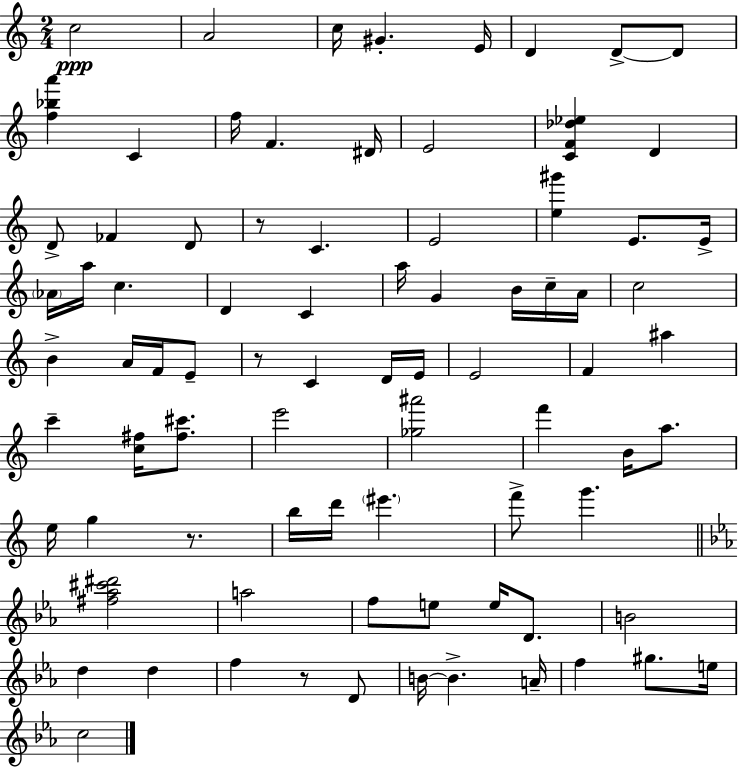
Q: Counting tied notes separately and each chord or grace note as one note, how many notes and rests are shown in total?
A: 82